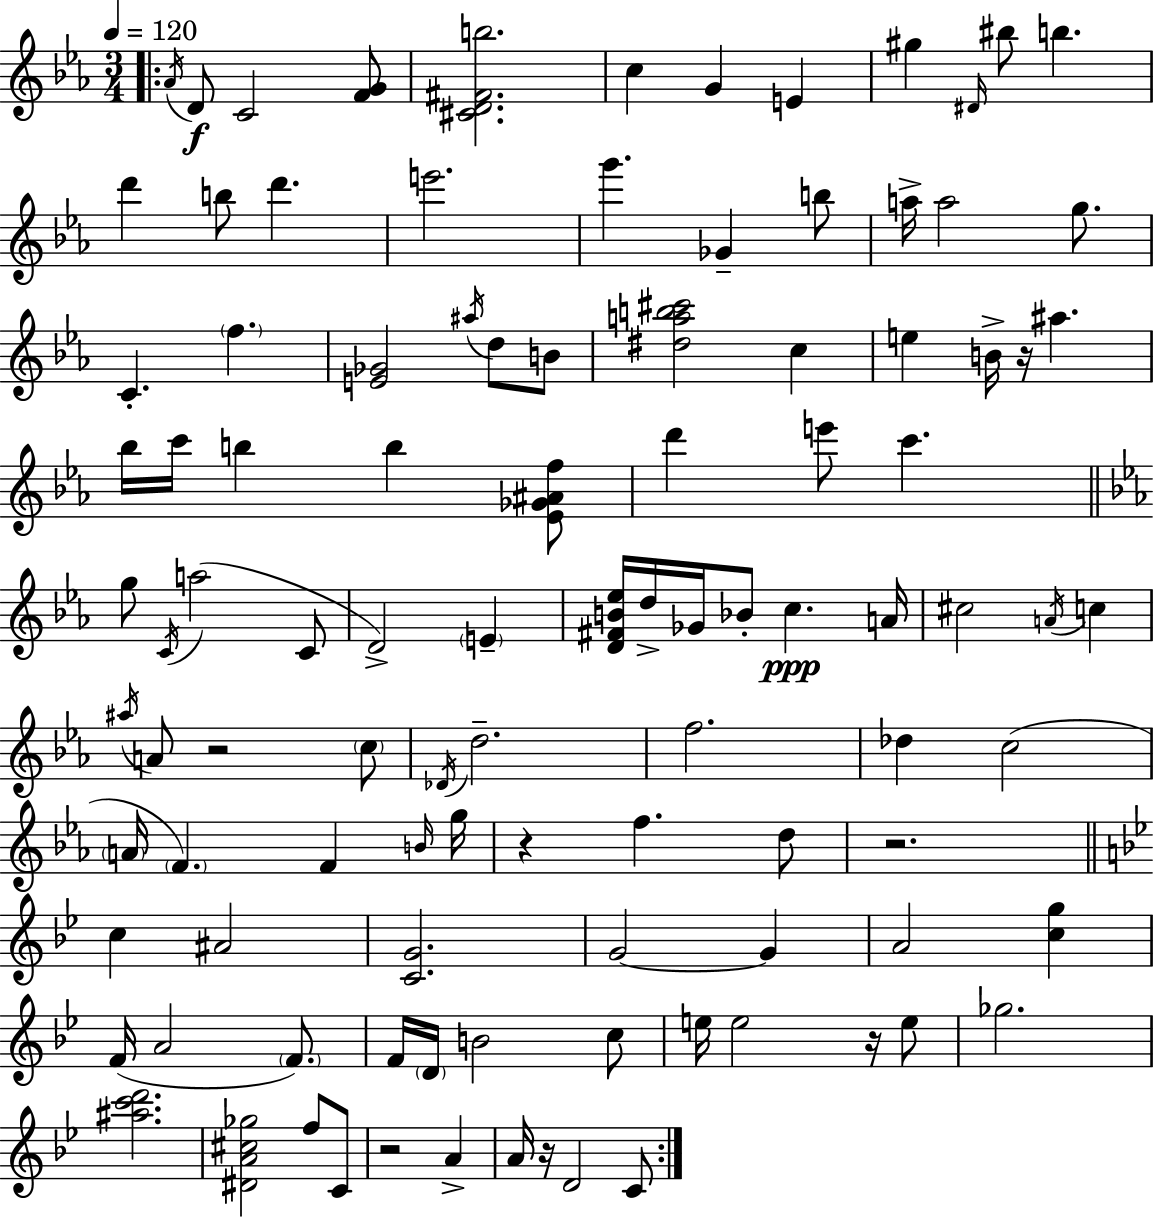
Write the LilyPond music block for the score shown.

{
  \clef treble
  \numericTimeSignature
  \time 3/4
  \key c \minor
  \tempo 4 = 120
  \repeat volta 2 { \bar ".|:" \acciaccatura { aes'16 }\f d'8 c'2 <f' g'>8 | <cis' d' fis' b''>2. | c''4 g'4 e'4 | gis''4 \grace { dis'16 } bis''8 b''4. | \break d'''4 b''8 d'''4. | e'''2. | g'''4. ges'4-- b''8 | a''16-> a''2 g''8. | \break c'4.-. \parenthesize f''4. | <e' ges'>2 \acciaccatura { ais''16 } d''8 b'8 | <dis'' a'' b'' cis'''>2 c''4 | e''4 b'16-> r16 ais''4. | \break bes''16 c'''16 b''4 b''4 <ees' ges' ais' f''>8 | d'''4 e'''8 c'''4. | \bar "||" \break \key ees \major g''8 \acciaccatura { c'16 }( a''2 c'8 | d'2->) \parenthesize e'4-- | <d' fis' b' ees''>16 d''16-> ges'16 bes'8-. c''4.\ppp a'16 | cis''2 \acciaccatura { a'16 } c''4 | \break \acciaccatura { ais''16 } a'8 r2 \parenthesize c''8 | \acciaccatura { des'16 } d''2.-- | f''2. | des''4 c''2( | \break \parenthesize a'16 \parenthesize f'4.) f'4 \grace { b'16 } g''16 | r4 f''4. d''8 | r2. | \bar "||" \break \key g \minor c''4 ais'2 | <c' g'>2. | g'2~ g'4 | a'2 <c'' g''>4 | \break f'16( a'2 \parenthesize f'8.) | f'16 \parenthesize d'16 b'2 c''8 | e''16 e''2 r16 e''8 | ges''2. | \break <ais'' c''' d'''>2. | <dis' a' cis'' ges''>2 f''8 c'8 | r2 a'4-> | a'16 r16 d'2 c'8 | \break }
}